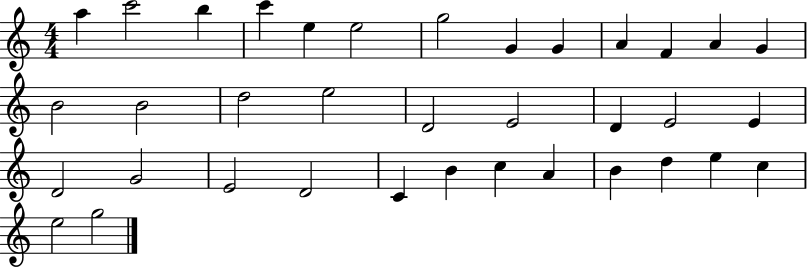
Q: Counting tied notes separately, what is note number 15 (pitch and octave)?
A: B4